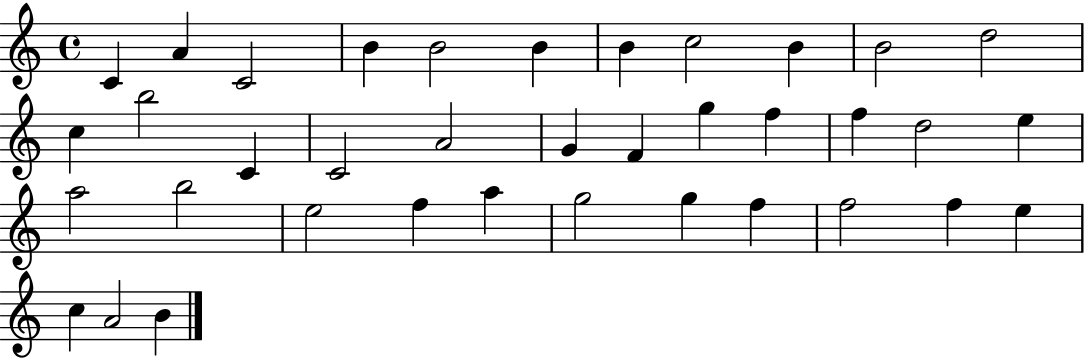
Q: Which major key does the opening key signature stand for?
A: C major